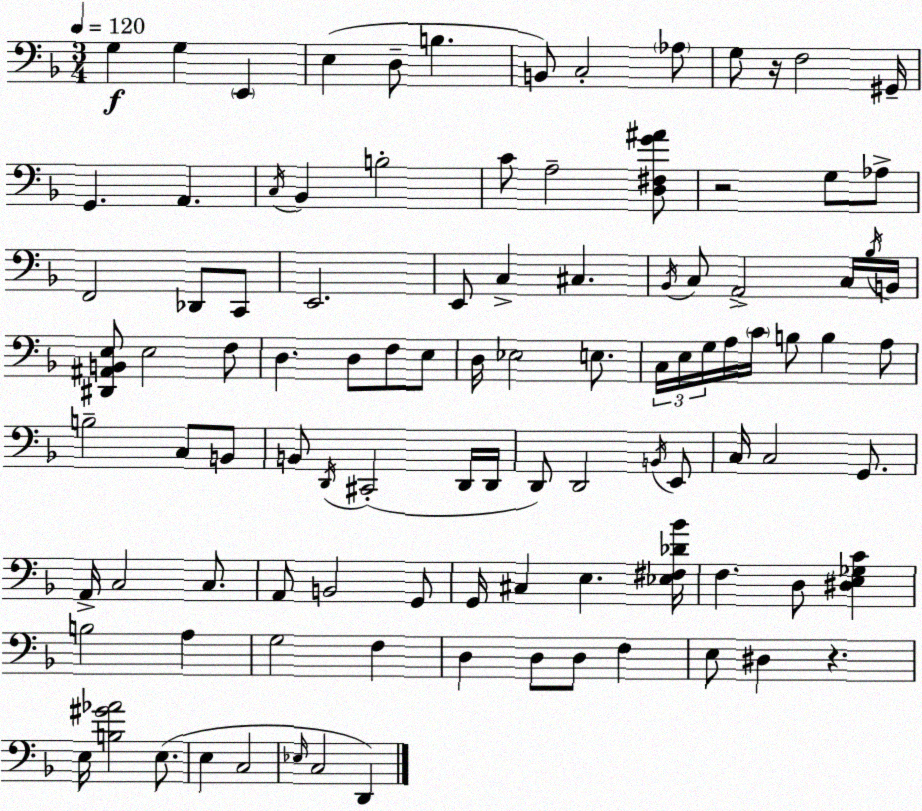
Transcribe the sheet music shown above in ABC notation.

X:1
T:
M:3/4
L:1/8
Q:1/4=120
K:F clef=bass
!f!G,2 G,2 E,,2 | (E,2 !tenuto!D, =B,3 | =B,,) .C,4 _A, | G, z/2 F,4 !tenuto!^G,,/2 |
G,,3 A,,3 | {/C,/2} B,,2 .=B,4 | C !tenuto!A,4 [D,^F,G^A] | z4 G, !accent!_A, |
F,,4 _D,, C,, | E,,6 | E,, !accent!C,2 ^C,3 | {/B,,/2} C, !accent!A,,4 C,/2 {/B,/2} =B,,/2 |
[^D,,^A,,=B,,E,] E,4 F, | D,3 D, F, E, | D,/2 _E,4 =E,3/2 | (3C,/2 E,/2 G,/2 A,/2 C/2 =B, =B,2 A, |
!tenuto!=B,4 C, =B,, | =B,, {/D,,/2} (.^C,,4 D,,/2 D,,/2 | D,,) D,,4 {/=B,,/2} E,, | C,/2 C,4 G,,3/2 |
!accent!A,,/2 C,4 C,3/2 | A,, =B,,4 G,, | G,,/2 ^C,2 E,3 [_E,^F,_DB]/2 | F,3 D, [^D,E,_G,C]2 |
=B,4 A,2 | G,4 F,2 | D,2 D, D, F,2 | E, ^D,2 z3 |
E,/2 [=B,^G_A]4 (E,3/2 | E,2 C,4 | {_E,/2} C,4 D,,2) |]